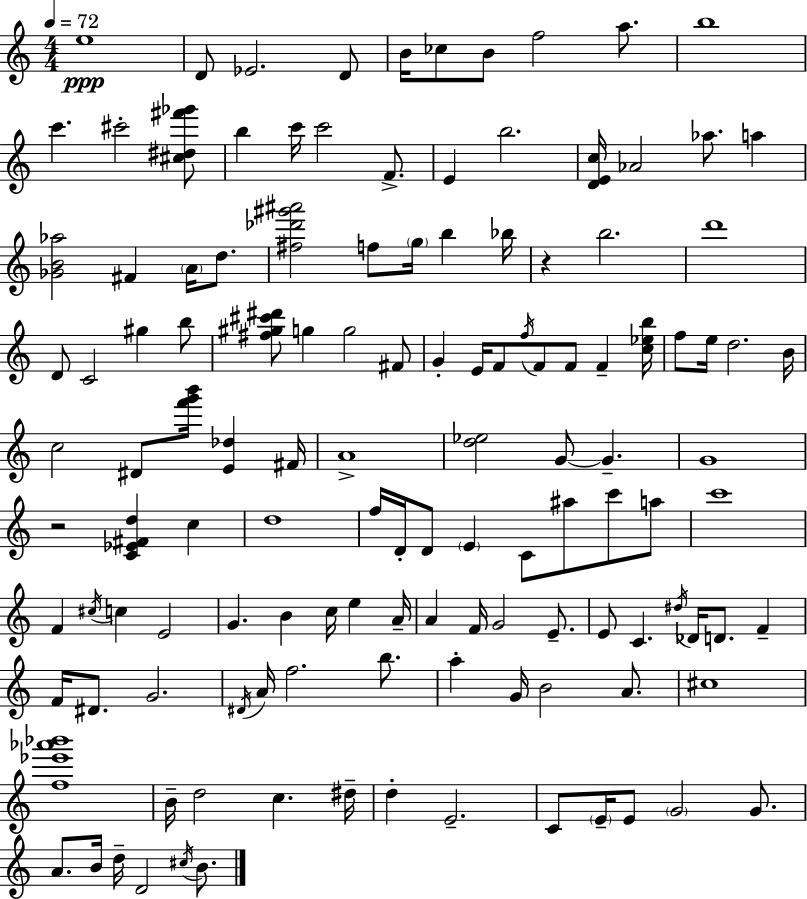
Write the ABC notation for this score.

X:1
T:
M:4/4
L:1/8
Q:1/4=72
K:C
!ppp!e8 | D _E6 D | B/2 _c B f4 a3/2 | b8 |
c'3 .^c'4 [^c^d^f'_g'] | b2 c'/2 c'4 !accent!F3/2 | E2 b6 | [DEc]/2 _A4 _a3/2 =a2 |
[_GB_a]4 ^F2 =A/2 d3/2 | [^f_d'^g'^a']4 =f =g/2 b2 _b/2 | z2 b6 | d'8 |
D C4 ^g2 b | [^f^g^c'^d'] =g2 =g4 ^F | .G2 E/2 F {/f/2} F F !tenuto!F2 [c_eb]/2 | f e/2 d6 B/2 |
c4 ^D [f'g'b']/2 [E_d]2 ^F/2 | !accent!A8 | [d_e]4 G- !tenuto!G3 | G8 |
z4 [C_E^Fd]2 c2 | d8 | f/2 .D/2 D E2 C ^a c' =a | c'8 |
F2 {/^c/2} =c2 E4 | G3 B2 c/2 e2 !tenuto!A/2 | A2 F/2 G4 !tenuto!E3/2 | E C3 {/^d/2} _D/2 =D3/2 !tenuto!F2 |
F/2 ^D3/2 G6 | {/^D/2} A/2 f6 b3/2 | .a2 G/2 B4 A3/2 | ^c8 |
[f_e'_a'_b']8 | !tenuto!B/2 d4 c3 !tenuto!^d/2 | .d2 !tenuto!E6 | C !tenuto!E/2 E G4 G3/2 |
A3/2 B/2 !tenuto!d/2 D4 {/^c/2} B3/2 |]